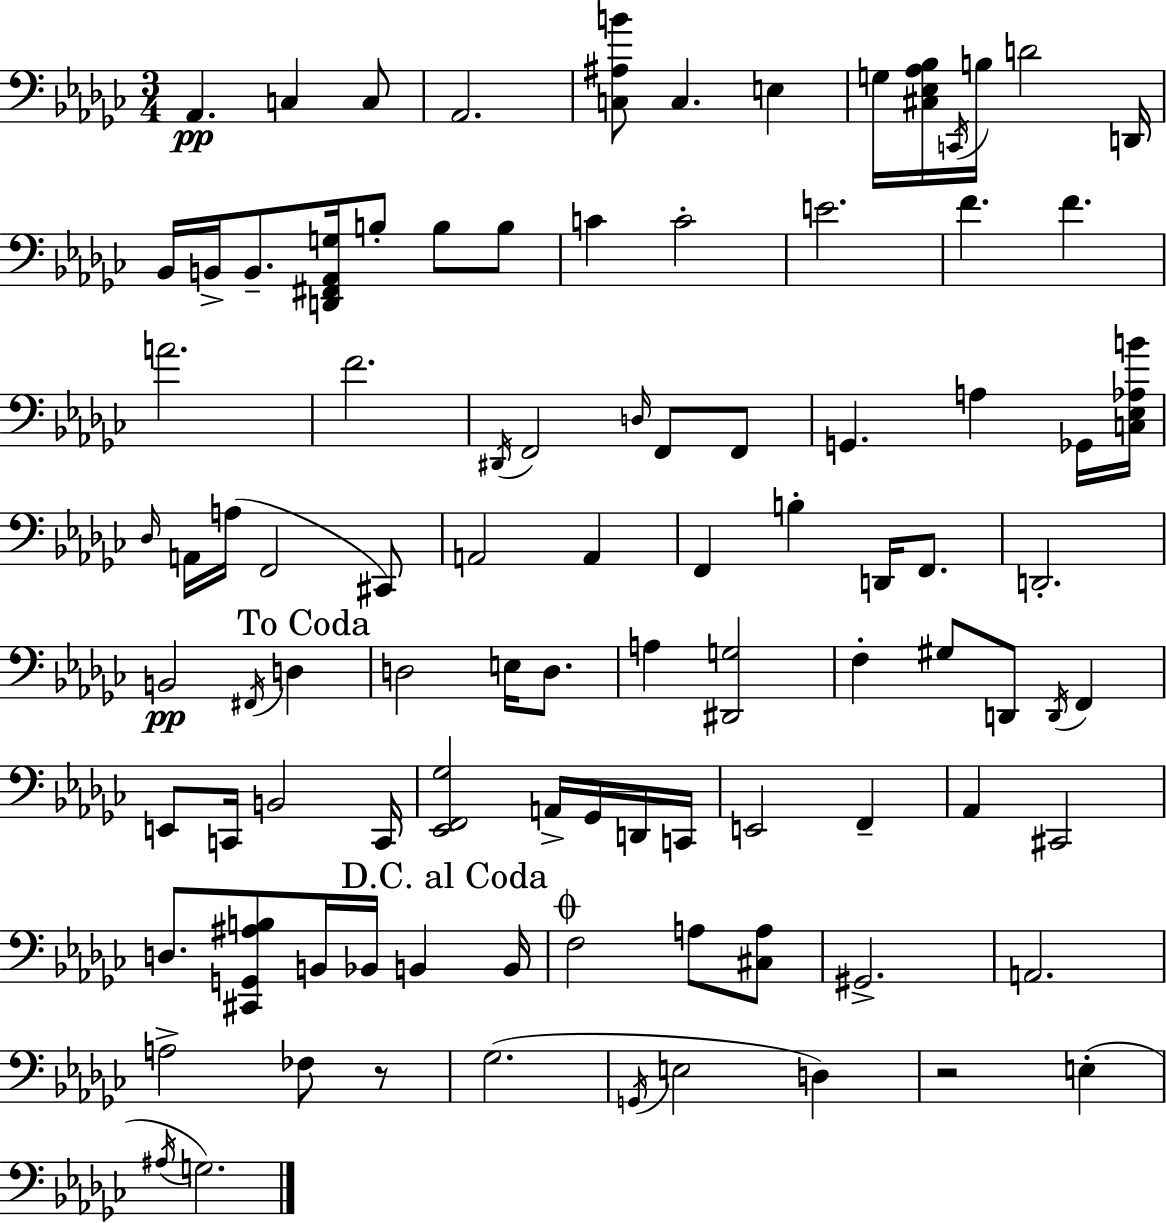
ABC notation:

X:1
T:
M:3/4
L:1/8
K:Ebm clef=bass
!pp!A,,3 =C,2 =C, | A,,6 | [=C,^A,=B] =C,3 =E,2 | =G,/2 [^C,E,A,B,]/2 {/=C,,/2} =B,/2 =D4 =D,,/2 |
B,,/2 !accent!=B,,/2 !tenuto!=B,,3/2 [=D,,^F,,A,,=G,]/2 .=B, =B, =B, | =C2 .=C4 | =E6 | F3 F3 |
=A6 | F6 | {/^D,,/2} F,,4 {=D,/2} F,, F,, | =G,,3 =A,2 _G,,/2 [=C,E,_A,=B]/2 |
{D,/2} =A,,/2 (=A,/2 F,,4 ^C,,) | =A,,4 =A,,2 | F,,2 .=B,2 =D,,/2 F,,3/2 | .=D,,6 |
!pp!=B,,4 {/^F,,/2} =D,2 "^To Coda"| =D,4 =E,/2 =D,3/2 | =A,2 [^D,,=G,]4 | .F,2 ^G, =D,, {/=D,,/2} F,,2 |
=E,, =C,,/2 =B,,4 =C,,/2 | [E,,F,,G,]4 !accent!=A,,/2 G,,/2 =D,,/2 =C,,/2 | =E,,4 !tenuto!F,,2 | A,,2 ^C,,4 |
=D,3/2 [^C,,=G,,^A,=B,] =B,,/2 _B,,/2 =B,,2 =B,,/2 "^D.C. al Coda"| !coda!F,4 =A, [^C,=A,] | !accent!^G,,6 | =A,,6 |
!accent!=A,4 _F, z | (G,6 | {/=G,,/2} =E,4 =D,2) | z4 (.=E,2 |
{/^A,/2} =G,6) |]